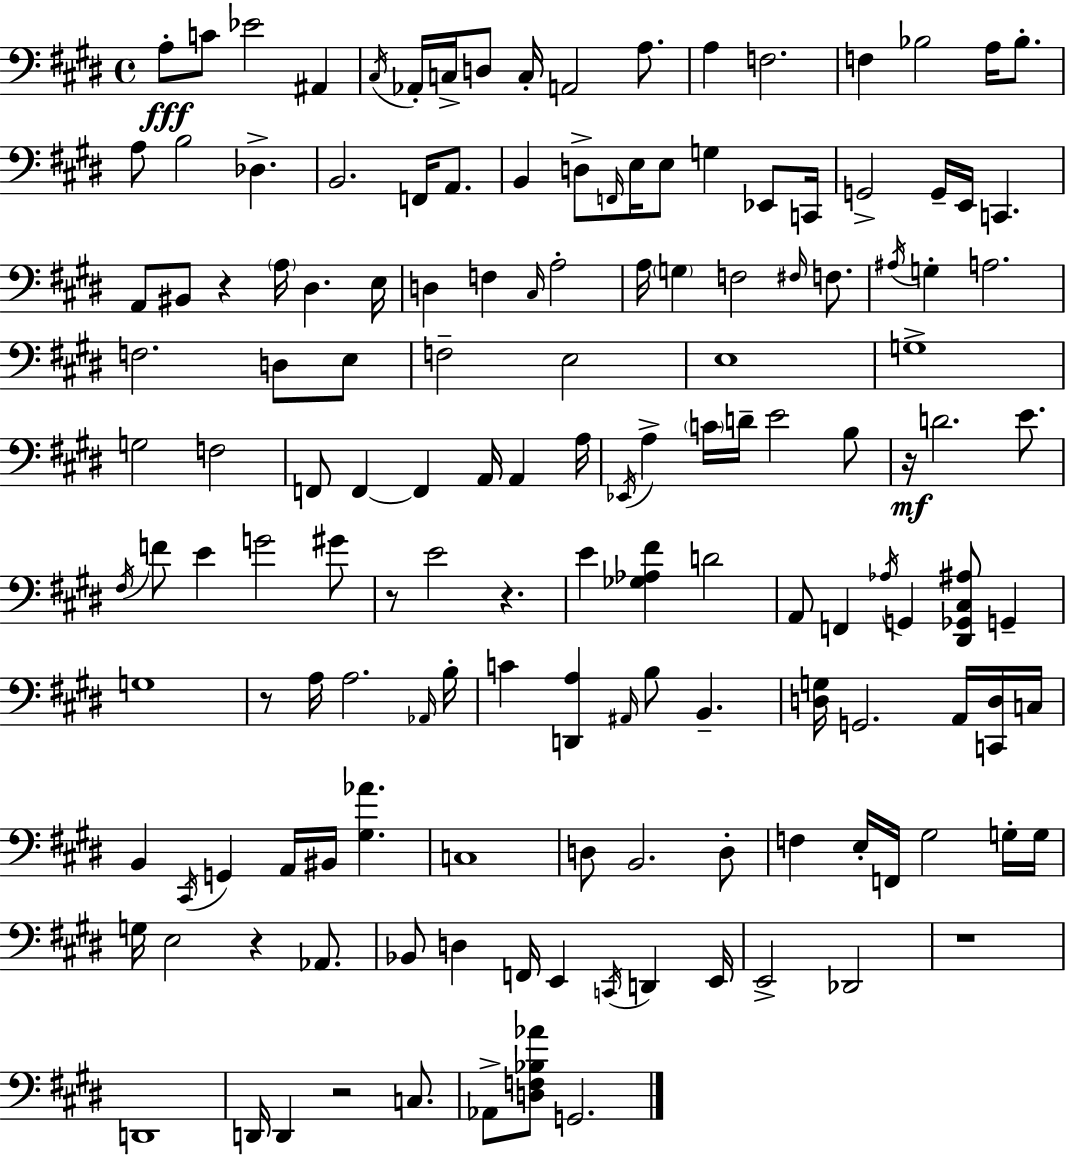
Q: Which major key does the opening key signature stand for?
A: E major